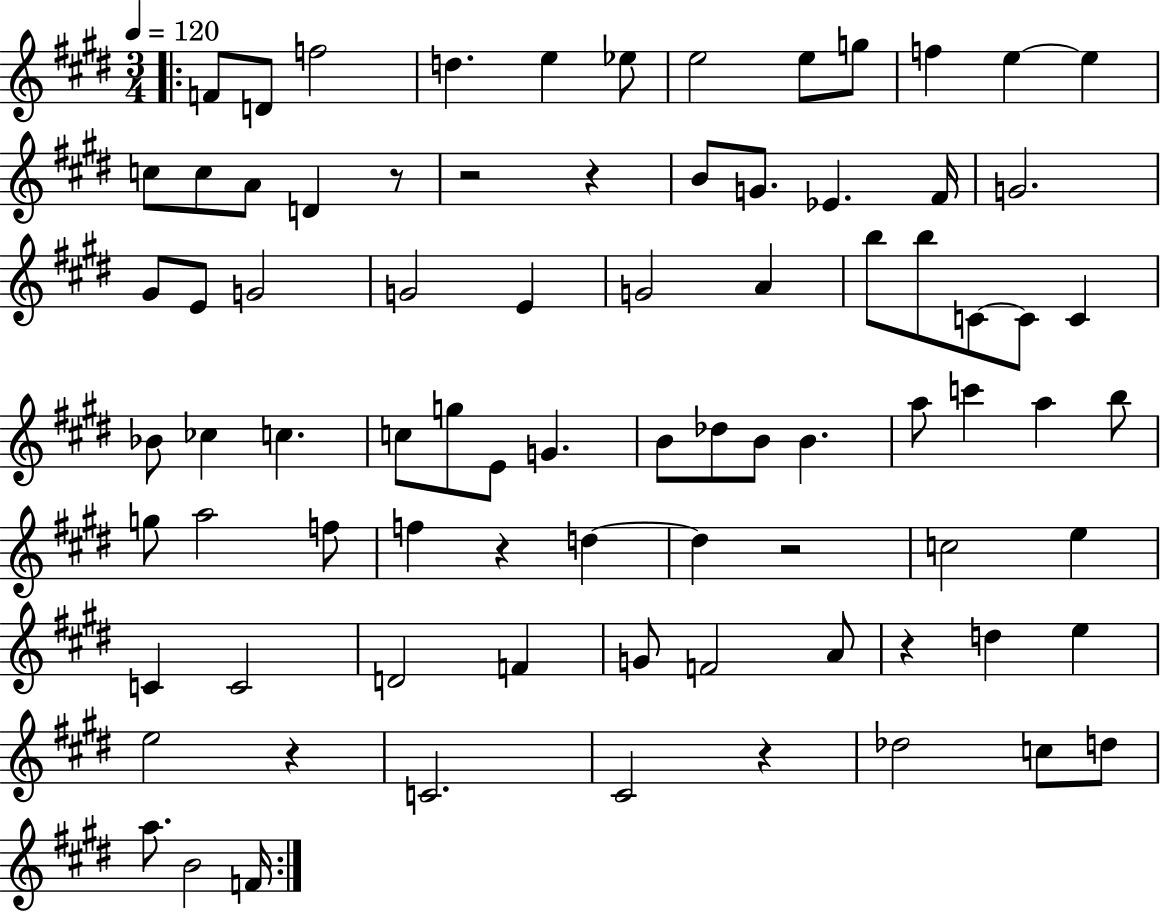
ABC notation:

X:1
T:
M:3/4
L:1/8
Q:1/4=120
K:E
|: =F =D =f4 | =d3 e2 _e | e4 e =g | =f2 e2- e2 |
=c =c A =D2 z | z4 z2 | B =G3/2 _E3 F/2 | =G6 |
G E =G4 | =G4 E2 | =G4 A2 | b b =C- =C =C2 |
_B _c2 =c3 | =c =g E =G3 | B _d B B3 | a =c'2 a2 b |
=g a4 =f | =f2 z2 =d2- | =d2 z4 | =c4 e2 |
=C2 =C4 | =D4 =F2 | =G =F4 A | z2 =d2 e2 |
e4 z2 | =C6 | C4 z2 | _d4 =c =d |
a3/2 B4 =F/2 :|